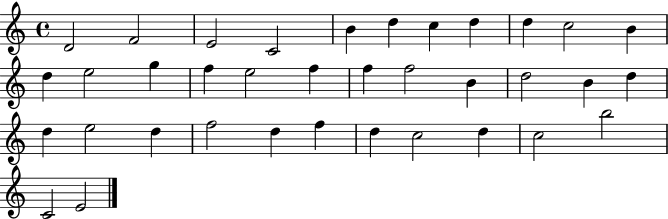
{
  \clef treble
  \time 4/4
  \defaultTimeSignature
  \key c \major
  d'2 f'2 | e'2 c'2 | b'4 d''4 c''4 d''4 | d''4 c''2 b'4 | \break d''4 e''2 g''4 | f''4 e''2 f''4 | f''4 f''2 b'4 | d''2 b'4 d''4 | \break d''4 e''2 d''4 | f''2 d''4 f''4 | d''4 c''2 d''4 | c''2 b''2 | \break c'2 e'2 | \bar "|."
}